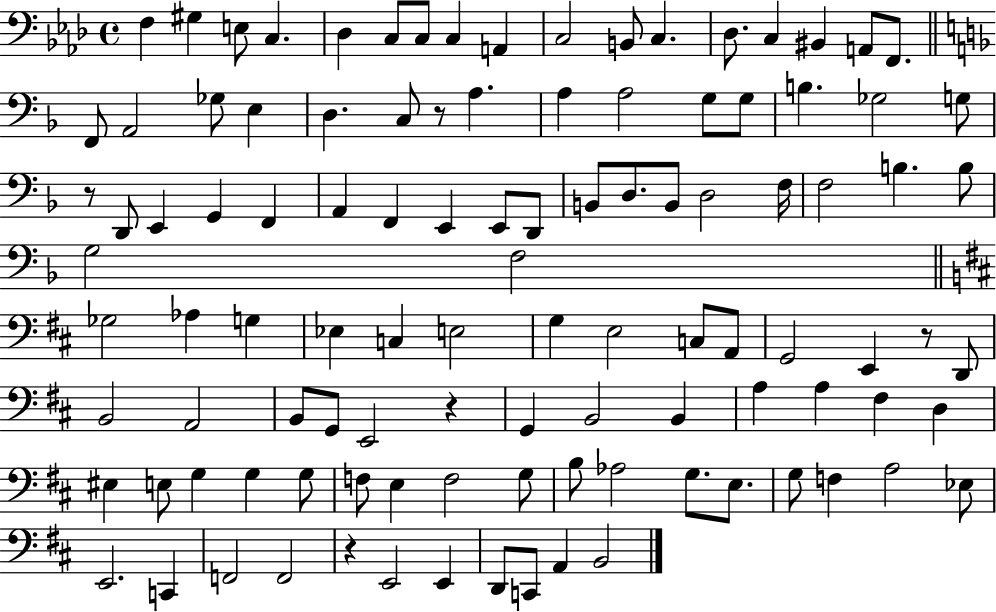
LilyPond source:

{
  \clef bass
  \time 4/4
  \defaultTimeSignature
  \key aes \major
  f4 gis4 e8 c4. | des4 c8 c8 c4 a,4 | c2 b,8 c4. | des8. c4 bis,4 a,8 f,8. | \break \bar "||" \break \key d \minor f,8 a,2 ges8 e4 | d4. c8 r8 a4. | a4 a2 g8 g8 | b4. ges2 g8 | \break r8 d,8 e,4 g,4 f,4 | a,4 f,4 e,4 e,8 d,8 | b,8 d8. b,8 d2 f16 | f2 b4. b8 | \break g2 f2 | \bar "||" \break \key d \major ges2 aes4 g4 | ees4 c4 e2 | g4 e2 c8 a,8 | g,2 e,4 r8 d,8 | \break b,2 a,2 | b,8 g,8 e,2 r4 | g,4 b,2 b,4 | a4 a4 fis4 d4 | \break eis4 e8 g4 g4 g8 | f8 e4 f2 g8 | b8 aes2 g8. e8. | g8 f4 a2 ees8 | \break e,2. c,4 | f,2 f,2 | r4 e,2 e,4 | d,8 c,8 a,4 b,2 | \break \bar "|."
}